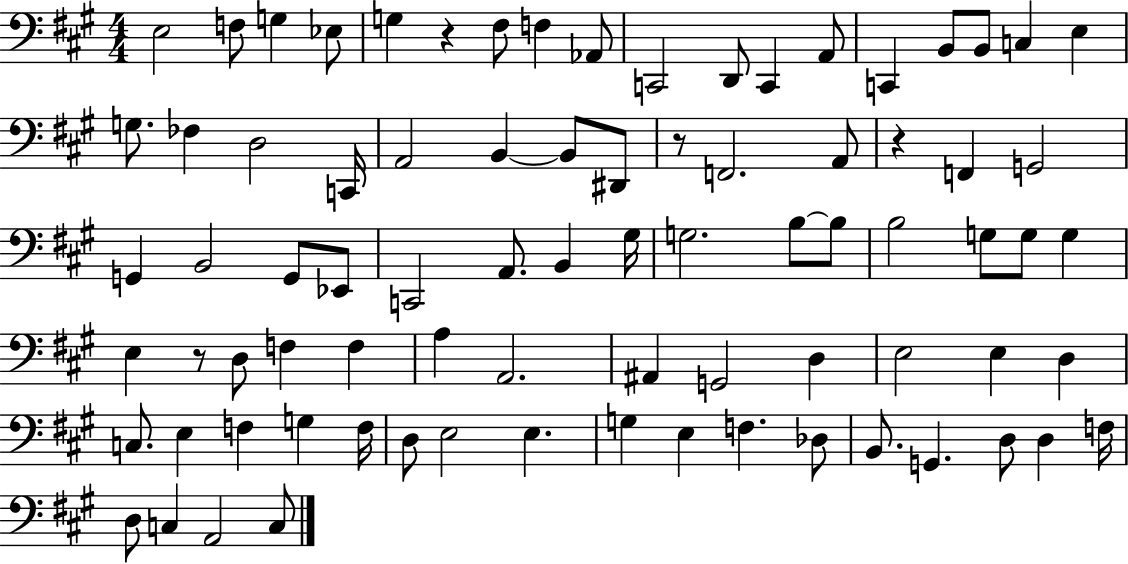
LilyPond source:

{
  \clef bass
  \numericTimeSignature
  \time 4/4
  \key a \major
  e2 f8 g4 ees8 | g4 r4 fis8 f4 aes,8 | c,2 d,8 c,4 a,8 | c,4 b,8 b,8 c4 e4 | \break g8. fes4 d2 c,16 | a,2 b,4~ b,8 dis,8 | r8 f,2. a,8 | r4 f,4 g,2 | \break g,4 b,2 g,8 ees,8 | c,2 a,8. b,4 gis16 | g2. b8~ b8 | b2 g8 g8 g4 | \break e4 r8 d8 f4 f4 | a4 a,2. | ais,4 g,2 d4 | e2 e4 d4 | \break c8. e4 f4 g4 f16 | d8 e2 e4. | g4 e4 f4. des8 | b,8. g,4. d8 d4 f16 | \break d8 c4 a,2 c8 | \bar "|."
}